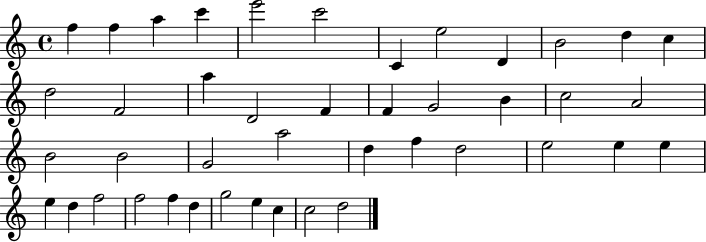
{
  \clef treble
  \time 4/4
  \defaultTimeSignature
  \key c \major
  f''4 f''4 a''4 c'''4 | e'''2 c'''2 | c'4 e''2 d'4 | b'2 d''4 c''4 | \break d''2 f'2 | a''4 d'2 f'4 | f'4 g'2 b'4 | c''2 a'2 | \break b'2 b'2 | g'2 a''2 | d''4 f''4 d''2 | e''2 e''4 e''4 | \break e''4 d''4 f''2 | f''2 f''4 d''4 | g''2 e''4 c''4 | c''2 d''2 | \break \bar "|."
}